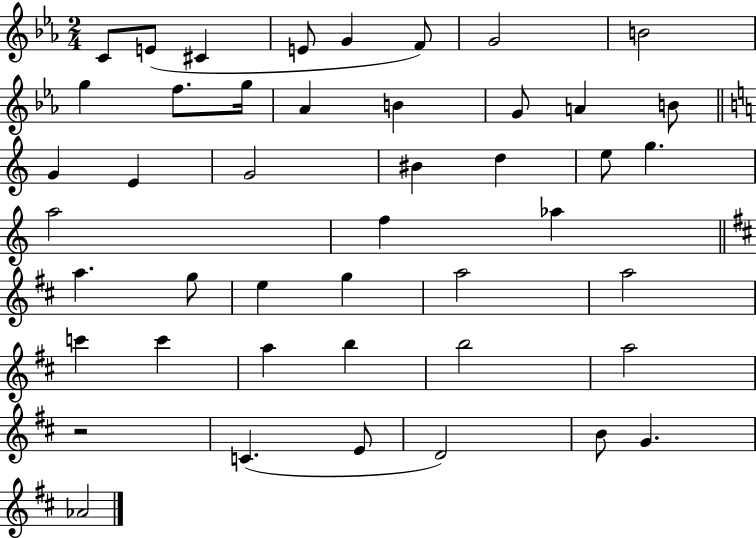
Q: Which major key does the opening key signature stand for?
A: Eb major